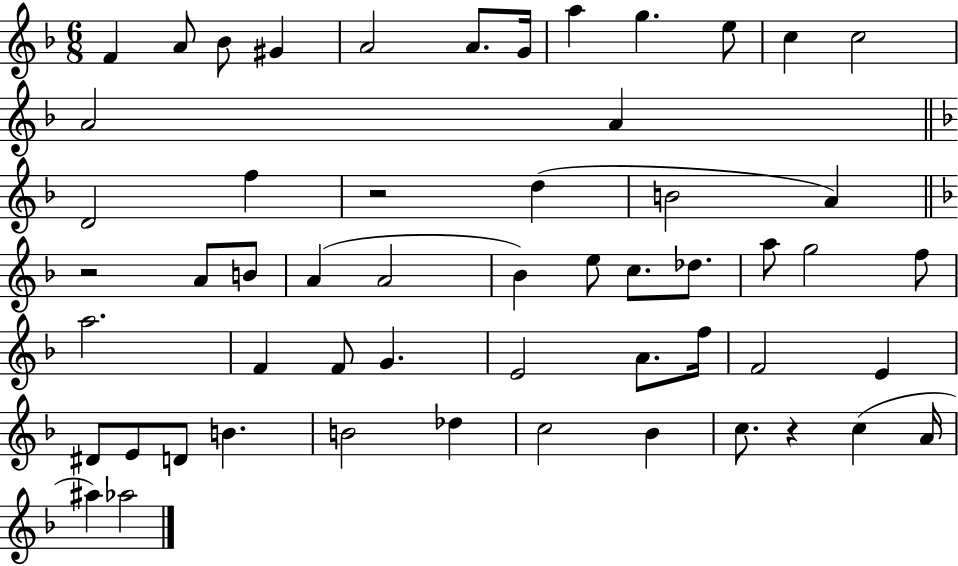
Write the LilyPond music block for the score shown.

{
  \clef treble
  \numericTimeSignature
  \time 6/8
  \key f \major
  f'4 a'8 bes'8 gis'4 | a'2 a'8. g'16 | a''4 g''4. e''8 | c''4 c''2 | \break a'2 a'4 | \bar "||" \break \key f \major d'2 f''4 | r2 d''4( | b'2 a'4) | \bar "||" \break \key f \major r2 a'8 b'8 | a'4( a'2 | bes'4) e''8 c''8. des''8. | a''8 g''2 f''8 | \break a''2. | f'4 f'8 g'4. | e'2 a'8. f''16 | f'2 e'4 | \break dis'8 e'8 d'8 b'4. | b'2 des''4 | c''2 bes'4 | c''8. r4 c''4( a'16 | \break ais''4) aes''2 | \bar "|."
}